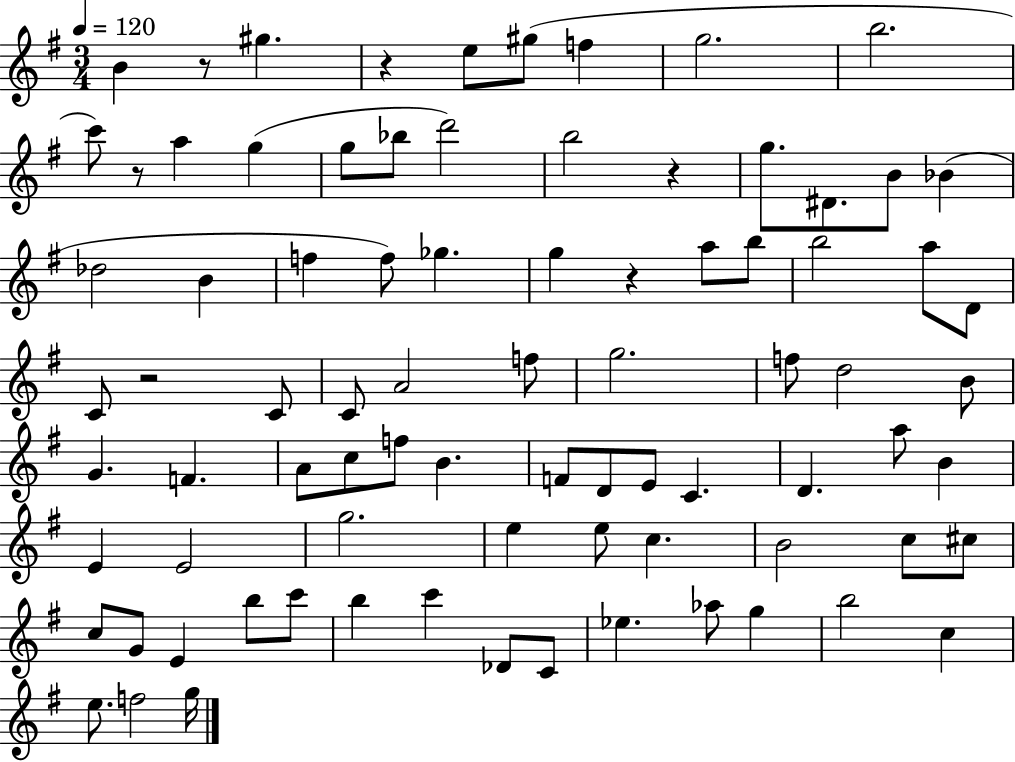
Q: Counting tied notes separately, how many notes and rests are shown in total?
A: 83